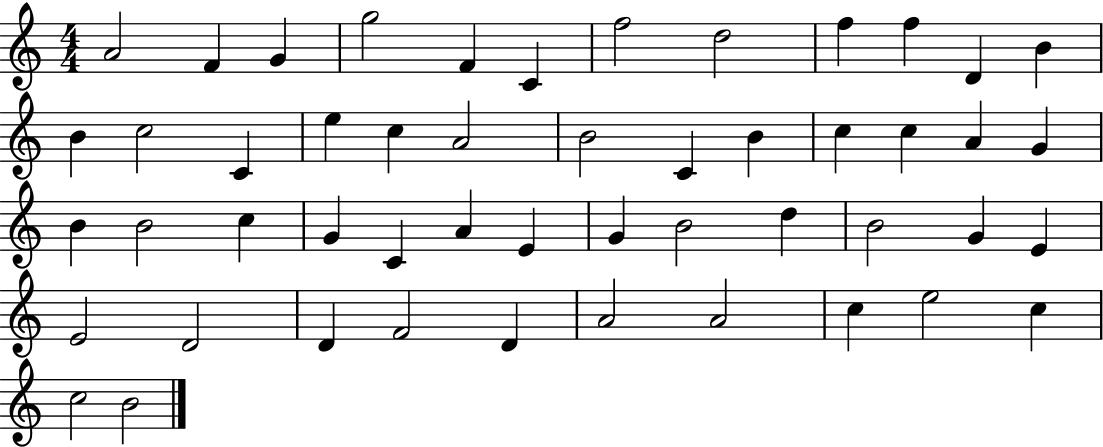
X:1
T:
M:4/4
L:1/8
K:C
A4 F2 G2 | g4 F2 C2 | f4 d4 | f2 f2 D2 B2 |
B2 c4 C2 | e2 c2 A4 | B4 C2 B2 | c2 c2 A2 G2 |
B2 B4 c2 | G2 C2 A2 E2 | G2 B4 d2 | B4 G2 E2 |
E4 D4 | D2 F4 D2 | A4 A4 | c2 e4 c2 |
c4 B4 |]